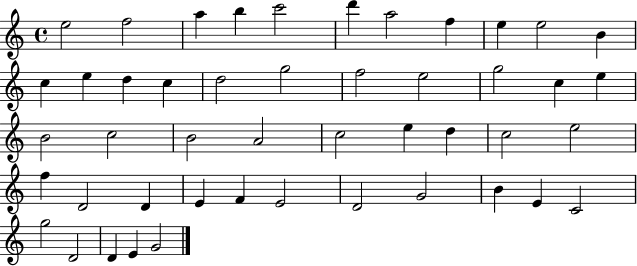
E5/h F5/h A5/q B5/q C6/h D6/q A5/h F5/q E5/q E5/h B4/q C5/q E5/q D5/q C5/q D5/h G5/h F5/h E5/h G5/h C5/q E5/q B4/h C5/h B4/h A4/h C5/h E5/q D5/q C5/h E5/h F5/q D4/h D4/q E4/q F4/q E4/h D4/h G4/h B4/q E4/q C4/h G5/h D4/h D4/q E4/q G4/h